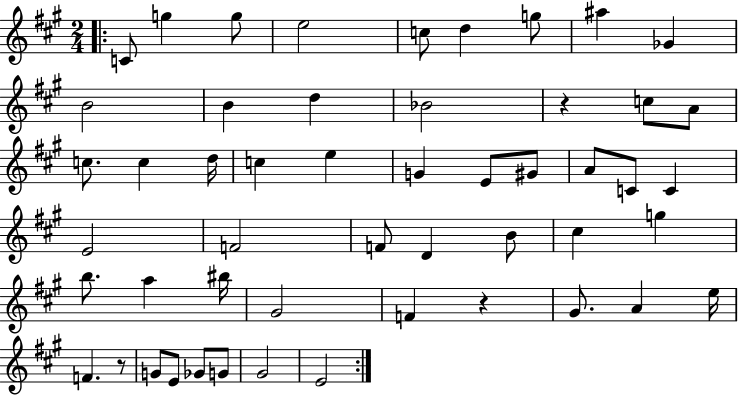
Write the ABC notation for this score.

X:1
T:
M:2/4
L:1/8
K:A
|: =C =g2 =g | e4 | =c d2 =g | ^a2 _G2 |
B4 | B2 d2 | _B4 | z2 =c A |
=c3/2 =c2 d/2 | =c2 e2 | =G2 E ^G | A =C =C2 |
E4 | =F4 | =F D2 B | c2 =g2 |
b3/2 a2 ^b/2 | G4 | =F2 z2 | G3/2 A2 e/2 |
=F3 z | =G E _G =G | G4 | E4 :|